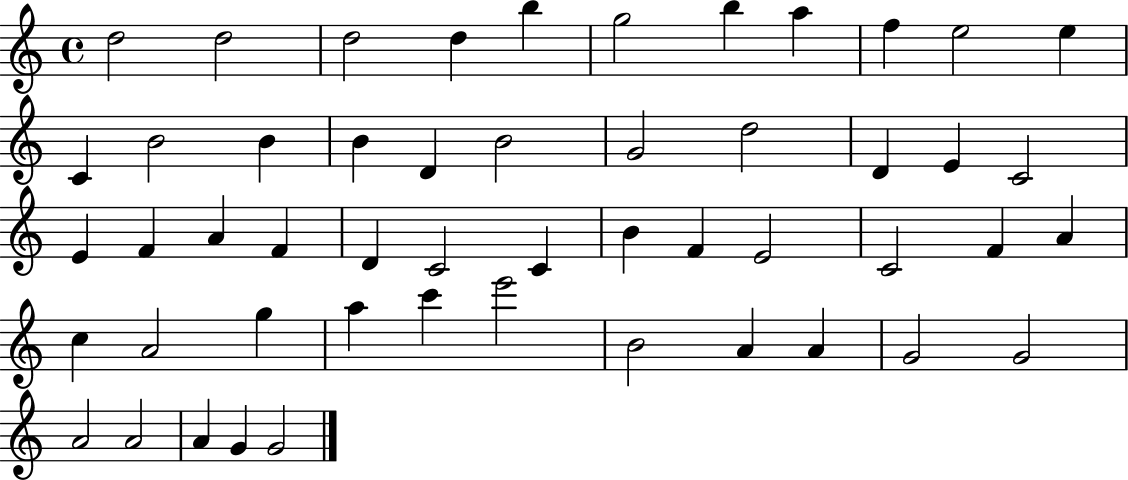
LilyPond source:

{
  \clef treble
  \time 4/4
  \defaultTimeSignature
  \key c \major
  d''2 d''2 | d''2 d''4 b''4 | g''2 b''4 a''4 | f''4 e''2 e''4 | \break c'4 b'2 b'4 | b'4 d'4 b'2 | g'2 d''2 | d'4 e'4 c'2 | \break e'4 f'4 a'4 f'4 | d'4 c'2 c'4 | b'4 f'4 e'2 | c'2 f'4 a'4 | \break c''4 a'2 g''4 | a''4 c'''4 e'''2 | b'2 a'4 a'4 | g'2 g'2 | \break a'2 a'2 | a'4 g'4 g'2 | \bar "|."
}